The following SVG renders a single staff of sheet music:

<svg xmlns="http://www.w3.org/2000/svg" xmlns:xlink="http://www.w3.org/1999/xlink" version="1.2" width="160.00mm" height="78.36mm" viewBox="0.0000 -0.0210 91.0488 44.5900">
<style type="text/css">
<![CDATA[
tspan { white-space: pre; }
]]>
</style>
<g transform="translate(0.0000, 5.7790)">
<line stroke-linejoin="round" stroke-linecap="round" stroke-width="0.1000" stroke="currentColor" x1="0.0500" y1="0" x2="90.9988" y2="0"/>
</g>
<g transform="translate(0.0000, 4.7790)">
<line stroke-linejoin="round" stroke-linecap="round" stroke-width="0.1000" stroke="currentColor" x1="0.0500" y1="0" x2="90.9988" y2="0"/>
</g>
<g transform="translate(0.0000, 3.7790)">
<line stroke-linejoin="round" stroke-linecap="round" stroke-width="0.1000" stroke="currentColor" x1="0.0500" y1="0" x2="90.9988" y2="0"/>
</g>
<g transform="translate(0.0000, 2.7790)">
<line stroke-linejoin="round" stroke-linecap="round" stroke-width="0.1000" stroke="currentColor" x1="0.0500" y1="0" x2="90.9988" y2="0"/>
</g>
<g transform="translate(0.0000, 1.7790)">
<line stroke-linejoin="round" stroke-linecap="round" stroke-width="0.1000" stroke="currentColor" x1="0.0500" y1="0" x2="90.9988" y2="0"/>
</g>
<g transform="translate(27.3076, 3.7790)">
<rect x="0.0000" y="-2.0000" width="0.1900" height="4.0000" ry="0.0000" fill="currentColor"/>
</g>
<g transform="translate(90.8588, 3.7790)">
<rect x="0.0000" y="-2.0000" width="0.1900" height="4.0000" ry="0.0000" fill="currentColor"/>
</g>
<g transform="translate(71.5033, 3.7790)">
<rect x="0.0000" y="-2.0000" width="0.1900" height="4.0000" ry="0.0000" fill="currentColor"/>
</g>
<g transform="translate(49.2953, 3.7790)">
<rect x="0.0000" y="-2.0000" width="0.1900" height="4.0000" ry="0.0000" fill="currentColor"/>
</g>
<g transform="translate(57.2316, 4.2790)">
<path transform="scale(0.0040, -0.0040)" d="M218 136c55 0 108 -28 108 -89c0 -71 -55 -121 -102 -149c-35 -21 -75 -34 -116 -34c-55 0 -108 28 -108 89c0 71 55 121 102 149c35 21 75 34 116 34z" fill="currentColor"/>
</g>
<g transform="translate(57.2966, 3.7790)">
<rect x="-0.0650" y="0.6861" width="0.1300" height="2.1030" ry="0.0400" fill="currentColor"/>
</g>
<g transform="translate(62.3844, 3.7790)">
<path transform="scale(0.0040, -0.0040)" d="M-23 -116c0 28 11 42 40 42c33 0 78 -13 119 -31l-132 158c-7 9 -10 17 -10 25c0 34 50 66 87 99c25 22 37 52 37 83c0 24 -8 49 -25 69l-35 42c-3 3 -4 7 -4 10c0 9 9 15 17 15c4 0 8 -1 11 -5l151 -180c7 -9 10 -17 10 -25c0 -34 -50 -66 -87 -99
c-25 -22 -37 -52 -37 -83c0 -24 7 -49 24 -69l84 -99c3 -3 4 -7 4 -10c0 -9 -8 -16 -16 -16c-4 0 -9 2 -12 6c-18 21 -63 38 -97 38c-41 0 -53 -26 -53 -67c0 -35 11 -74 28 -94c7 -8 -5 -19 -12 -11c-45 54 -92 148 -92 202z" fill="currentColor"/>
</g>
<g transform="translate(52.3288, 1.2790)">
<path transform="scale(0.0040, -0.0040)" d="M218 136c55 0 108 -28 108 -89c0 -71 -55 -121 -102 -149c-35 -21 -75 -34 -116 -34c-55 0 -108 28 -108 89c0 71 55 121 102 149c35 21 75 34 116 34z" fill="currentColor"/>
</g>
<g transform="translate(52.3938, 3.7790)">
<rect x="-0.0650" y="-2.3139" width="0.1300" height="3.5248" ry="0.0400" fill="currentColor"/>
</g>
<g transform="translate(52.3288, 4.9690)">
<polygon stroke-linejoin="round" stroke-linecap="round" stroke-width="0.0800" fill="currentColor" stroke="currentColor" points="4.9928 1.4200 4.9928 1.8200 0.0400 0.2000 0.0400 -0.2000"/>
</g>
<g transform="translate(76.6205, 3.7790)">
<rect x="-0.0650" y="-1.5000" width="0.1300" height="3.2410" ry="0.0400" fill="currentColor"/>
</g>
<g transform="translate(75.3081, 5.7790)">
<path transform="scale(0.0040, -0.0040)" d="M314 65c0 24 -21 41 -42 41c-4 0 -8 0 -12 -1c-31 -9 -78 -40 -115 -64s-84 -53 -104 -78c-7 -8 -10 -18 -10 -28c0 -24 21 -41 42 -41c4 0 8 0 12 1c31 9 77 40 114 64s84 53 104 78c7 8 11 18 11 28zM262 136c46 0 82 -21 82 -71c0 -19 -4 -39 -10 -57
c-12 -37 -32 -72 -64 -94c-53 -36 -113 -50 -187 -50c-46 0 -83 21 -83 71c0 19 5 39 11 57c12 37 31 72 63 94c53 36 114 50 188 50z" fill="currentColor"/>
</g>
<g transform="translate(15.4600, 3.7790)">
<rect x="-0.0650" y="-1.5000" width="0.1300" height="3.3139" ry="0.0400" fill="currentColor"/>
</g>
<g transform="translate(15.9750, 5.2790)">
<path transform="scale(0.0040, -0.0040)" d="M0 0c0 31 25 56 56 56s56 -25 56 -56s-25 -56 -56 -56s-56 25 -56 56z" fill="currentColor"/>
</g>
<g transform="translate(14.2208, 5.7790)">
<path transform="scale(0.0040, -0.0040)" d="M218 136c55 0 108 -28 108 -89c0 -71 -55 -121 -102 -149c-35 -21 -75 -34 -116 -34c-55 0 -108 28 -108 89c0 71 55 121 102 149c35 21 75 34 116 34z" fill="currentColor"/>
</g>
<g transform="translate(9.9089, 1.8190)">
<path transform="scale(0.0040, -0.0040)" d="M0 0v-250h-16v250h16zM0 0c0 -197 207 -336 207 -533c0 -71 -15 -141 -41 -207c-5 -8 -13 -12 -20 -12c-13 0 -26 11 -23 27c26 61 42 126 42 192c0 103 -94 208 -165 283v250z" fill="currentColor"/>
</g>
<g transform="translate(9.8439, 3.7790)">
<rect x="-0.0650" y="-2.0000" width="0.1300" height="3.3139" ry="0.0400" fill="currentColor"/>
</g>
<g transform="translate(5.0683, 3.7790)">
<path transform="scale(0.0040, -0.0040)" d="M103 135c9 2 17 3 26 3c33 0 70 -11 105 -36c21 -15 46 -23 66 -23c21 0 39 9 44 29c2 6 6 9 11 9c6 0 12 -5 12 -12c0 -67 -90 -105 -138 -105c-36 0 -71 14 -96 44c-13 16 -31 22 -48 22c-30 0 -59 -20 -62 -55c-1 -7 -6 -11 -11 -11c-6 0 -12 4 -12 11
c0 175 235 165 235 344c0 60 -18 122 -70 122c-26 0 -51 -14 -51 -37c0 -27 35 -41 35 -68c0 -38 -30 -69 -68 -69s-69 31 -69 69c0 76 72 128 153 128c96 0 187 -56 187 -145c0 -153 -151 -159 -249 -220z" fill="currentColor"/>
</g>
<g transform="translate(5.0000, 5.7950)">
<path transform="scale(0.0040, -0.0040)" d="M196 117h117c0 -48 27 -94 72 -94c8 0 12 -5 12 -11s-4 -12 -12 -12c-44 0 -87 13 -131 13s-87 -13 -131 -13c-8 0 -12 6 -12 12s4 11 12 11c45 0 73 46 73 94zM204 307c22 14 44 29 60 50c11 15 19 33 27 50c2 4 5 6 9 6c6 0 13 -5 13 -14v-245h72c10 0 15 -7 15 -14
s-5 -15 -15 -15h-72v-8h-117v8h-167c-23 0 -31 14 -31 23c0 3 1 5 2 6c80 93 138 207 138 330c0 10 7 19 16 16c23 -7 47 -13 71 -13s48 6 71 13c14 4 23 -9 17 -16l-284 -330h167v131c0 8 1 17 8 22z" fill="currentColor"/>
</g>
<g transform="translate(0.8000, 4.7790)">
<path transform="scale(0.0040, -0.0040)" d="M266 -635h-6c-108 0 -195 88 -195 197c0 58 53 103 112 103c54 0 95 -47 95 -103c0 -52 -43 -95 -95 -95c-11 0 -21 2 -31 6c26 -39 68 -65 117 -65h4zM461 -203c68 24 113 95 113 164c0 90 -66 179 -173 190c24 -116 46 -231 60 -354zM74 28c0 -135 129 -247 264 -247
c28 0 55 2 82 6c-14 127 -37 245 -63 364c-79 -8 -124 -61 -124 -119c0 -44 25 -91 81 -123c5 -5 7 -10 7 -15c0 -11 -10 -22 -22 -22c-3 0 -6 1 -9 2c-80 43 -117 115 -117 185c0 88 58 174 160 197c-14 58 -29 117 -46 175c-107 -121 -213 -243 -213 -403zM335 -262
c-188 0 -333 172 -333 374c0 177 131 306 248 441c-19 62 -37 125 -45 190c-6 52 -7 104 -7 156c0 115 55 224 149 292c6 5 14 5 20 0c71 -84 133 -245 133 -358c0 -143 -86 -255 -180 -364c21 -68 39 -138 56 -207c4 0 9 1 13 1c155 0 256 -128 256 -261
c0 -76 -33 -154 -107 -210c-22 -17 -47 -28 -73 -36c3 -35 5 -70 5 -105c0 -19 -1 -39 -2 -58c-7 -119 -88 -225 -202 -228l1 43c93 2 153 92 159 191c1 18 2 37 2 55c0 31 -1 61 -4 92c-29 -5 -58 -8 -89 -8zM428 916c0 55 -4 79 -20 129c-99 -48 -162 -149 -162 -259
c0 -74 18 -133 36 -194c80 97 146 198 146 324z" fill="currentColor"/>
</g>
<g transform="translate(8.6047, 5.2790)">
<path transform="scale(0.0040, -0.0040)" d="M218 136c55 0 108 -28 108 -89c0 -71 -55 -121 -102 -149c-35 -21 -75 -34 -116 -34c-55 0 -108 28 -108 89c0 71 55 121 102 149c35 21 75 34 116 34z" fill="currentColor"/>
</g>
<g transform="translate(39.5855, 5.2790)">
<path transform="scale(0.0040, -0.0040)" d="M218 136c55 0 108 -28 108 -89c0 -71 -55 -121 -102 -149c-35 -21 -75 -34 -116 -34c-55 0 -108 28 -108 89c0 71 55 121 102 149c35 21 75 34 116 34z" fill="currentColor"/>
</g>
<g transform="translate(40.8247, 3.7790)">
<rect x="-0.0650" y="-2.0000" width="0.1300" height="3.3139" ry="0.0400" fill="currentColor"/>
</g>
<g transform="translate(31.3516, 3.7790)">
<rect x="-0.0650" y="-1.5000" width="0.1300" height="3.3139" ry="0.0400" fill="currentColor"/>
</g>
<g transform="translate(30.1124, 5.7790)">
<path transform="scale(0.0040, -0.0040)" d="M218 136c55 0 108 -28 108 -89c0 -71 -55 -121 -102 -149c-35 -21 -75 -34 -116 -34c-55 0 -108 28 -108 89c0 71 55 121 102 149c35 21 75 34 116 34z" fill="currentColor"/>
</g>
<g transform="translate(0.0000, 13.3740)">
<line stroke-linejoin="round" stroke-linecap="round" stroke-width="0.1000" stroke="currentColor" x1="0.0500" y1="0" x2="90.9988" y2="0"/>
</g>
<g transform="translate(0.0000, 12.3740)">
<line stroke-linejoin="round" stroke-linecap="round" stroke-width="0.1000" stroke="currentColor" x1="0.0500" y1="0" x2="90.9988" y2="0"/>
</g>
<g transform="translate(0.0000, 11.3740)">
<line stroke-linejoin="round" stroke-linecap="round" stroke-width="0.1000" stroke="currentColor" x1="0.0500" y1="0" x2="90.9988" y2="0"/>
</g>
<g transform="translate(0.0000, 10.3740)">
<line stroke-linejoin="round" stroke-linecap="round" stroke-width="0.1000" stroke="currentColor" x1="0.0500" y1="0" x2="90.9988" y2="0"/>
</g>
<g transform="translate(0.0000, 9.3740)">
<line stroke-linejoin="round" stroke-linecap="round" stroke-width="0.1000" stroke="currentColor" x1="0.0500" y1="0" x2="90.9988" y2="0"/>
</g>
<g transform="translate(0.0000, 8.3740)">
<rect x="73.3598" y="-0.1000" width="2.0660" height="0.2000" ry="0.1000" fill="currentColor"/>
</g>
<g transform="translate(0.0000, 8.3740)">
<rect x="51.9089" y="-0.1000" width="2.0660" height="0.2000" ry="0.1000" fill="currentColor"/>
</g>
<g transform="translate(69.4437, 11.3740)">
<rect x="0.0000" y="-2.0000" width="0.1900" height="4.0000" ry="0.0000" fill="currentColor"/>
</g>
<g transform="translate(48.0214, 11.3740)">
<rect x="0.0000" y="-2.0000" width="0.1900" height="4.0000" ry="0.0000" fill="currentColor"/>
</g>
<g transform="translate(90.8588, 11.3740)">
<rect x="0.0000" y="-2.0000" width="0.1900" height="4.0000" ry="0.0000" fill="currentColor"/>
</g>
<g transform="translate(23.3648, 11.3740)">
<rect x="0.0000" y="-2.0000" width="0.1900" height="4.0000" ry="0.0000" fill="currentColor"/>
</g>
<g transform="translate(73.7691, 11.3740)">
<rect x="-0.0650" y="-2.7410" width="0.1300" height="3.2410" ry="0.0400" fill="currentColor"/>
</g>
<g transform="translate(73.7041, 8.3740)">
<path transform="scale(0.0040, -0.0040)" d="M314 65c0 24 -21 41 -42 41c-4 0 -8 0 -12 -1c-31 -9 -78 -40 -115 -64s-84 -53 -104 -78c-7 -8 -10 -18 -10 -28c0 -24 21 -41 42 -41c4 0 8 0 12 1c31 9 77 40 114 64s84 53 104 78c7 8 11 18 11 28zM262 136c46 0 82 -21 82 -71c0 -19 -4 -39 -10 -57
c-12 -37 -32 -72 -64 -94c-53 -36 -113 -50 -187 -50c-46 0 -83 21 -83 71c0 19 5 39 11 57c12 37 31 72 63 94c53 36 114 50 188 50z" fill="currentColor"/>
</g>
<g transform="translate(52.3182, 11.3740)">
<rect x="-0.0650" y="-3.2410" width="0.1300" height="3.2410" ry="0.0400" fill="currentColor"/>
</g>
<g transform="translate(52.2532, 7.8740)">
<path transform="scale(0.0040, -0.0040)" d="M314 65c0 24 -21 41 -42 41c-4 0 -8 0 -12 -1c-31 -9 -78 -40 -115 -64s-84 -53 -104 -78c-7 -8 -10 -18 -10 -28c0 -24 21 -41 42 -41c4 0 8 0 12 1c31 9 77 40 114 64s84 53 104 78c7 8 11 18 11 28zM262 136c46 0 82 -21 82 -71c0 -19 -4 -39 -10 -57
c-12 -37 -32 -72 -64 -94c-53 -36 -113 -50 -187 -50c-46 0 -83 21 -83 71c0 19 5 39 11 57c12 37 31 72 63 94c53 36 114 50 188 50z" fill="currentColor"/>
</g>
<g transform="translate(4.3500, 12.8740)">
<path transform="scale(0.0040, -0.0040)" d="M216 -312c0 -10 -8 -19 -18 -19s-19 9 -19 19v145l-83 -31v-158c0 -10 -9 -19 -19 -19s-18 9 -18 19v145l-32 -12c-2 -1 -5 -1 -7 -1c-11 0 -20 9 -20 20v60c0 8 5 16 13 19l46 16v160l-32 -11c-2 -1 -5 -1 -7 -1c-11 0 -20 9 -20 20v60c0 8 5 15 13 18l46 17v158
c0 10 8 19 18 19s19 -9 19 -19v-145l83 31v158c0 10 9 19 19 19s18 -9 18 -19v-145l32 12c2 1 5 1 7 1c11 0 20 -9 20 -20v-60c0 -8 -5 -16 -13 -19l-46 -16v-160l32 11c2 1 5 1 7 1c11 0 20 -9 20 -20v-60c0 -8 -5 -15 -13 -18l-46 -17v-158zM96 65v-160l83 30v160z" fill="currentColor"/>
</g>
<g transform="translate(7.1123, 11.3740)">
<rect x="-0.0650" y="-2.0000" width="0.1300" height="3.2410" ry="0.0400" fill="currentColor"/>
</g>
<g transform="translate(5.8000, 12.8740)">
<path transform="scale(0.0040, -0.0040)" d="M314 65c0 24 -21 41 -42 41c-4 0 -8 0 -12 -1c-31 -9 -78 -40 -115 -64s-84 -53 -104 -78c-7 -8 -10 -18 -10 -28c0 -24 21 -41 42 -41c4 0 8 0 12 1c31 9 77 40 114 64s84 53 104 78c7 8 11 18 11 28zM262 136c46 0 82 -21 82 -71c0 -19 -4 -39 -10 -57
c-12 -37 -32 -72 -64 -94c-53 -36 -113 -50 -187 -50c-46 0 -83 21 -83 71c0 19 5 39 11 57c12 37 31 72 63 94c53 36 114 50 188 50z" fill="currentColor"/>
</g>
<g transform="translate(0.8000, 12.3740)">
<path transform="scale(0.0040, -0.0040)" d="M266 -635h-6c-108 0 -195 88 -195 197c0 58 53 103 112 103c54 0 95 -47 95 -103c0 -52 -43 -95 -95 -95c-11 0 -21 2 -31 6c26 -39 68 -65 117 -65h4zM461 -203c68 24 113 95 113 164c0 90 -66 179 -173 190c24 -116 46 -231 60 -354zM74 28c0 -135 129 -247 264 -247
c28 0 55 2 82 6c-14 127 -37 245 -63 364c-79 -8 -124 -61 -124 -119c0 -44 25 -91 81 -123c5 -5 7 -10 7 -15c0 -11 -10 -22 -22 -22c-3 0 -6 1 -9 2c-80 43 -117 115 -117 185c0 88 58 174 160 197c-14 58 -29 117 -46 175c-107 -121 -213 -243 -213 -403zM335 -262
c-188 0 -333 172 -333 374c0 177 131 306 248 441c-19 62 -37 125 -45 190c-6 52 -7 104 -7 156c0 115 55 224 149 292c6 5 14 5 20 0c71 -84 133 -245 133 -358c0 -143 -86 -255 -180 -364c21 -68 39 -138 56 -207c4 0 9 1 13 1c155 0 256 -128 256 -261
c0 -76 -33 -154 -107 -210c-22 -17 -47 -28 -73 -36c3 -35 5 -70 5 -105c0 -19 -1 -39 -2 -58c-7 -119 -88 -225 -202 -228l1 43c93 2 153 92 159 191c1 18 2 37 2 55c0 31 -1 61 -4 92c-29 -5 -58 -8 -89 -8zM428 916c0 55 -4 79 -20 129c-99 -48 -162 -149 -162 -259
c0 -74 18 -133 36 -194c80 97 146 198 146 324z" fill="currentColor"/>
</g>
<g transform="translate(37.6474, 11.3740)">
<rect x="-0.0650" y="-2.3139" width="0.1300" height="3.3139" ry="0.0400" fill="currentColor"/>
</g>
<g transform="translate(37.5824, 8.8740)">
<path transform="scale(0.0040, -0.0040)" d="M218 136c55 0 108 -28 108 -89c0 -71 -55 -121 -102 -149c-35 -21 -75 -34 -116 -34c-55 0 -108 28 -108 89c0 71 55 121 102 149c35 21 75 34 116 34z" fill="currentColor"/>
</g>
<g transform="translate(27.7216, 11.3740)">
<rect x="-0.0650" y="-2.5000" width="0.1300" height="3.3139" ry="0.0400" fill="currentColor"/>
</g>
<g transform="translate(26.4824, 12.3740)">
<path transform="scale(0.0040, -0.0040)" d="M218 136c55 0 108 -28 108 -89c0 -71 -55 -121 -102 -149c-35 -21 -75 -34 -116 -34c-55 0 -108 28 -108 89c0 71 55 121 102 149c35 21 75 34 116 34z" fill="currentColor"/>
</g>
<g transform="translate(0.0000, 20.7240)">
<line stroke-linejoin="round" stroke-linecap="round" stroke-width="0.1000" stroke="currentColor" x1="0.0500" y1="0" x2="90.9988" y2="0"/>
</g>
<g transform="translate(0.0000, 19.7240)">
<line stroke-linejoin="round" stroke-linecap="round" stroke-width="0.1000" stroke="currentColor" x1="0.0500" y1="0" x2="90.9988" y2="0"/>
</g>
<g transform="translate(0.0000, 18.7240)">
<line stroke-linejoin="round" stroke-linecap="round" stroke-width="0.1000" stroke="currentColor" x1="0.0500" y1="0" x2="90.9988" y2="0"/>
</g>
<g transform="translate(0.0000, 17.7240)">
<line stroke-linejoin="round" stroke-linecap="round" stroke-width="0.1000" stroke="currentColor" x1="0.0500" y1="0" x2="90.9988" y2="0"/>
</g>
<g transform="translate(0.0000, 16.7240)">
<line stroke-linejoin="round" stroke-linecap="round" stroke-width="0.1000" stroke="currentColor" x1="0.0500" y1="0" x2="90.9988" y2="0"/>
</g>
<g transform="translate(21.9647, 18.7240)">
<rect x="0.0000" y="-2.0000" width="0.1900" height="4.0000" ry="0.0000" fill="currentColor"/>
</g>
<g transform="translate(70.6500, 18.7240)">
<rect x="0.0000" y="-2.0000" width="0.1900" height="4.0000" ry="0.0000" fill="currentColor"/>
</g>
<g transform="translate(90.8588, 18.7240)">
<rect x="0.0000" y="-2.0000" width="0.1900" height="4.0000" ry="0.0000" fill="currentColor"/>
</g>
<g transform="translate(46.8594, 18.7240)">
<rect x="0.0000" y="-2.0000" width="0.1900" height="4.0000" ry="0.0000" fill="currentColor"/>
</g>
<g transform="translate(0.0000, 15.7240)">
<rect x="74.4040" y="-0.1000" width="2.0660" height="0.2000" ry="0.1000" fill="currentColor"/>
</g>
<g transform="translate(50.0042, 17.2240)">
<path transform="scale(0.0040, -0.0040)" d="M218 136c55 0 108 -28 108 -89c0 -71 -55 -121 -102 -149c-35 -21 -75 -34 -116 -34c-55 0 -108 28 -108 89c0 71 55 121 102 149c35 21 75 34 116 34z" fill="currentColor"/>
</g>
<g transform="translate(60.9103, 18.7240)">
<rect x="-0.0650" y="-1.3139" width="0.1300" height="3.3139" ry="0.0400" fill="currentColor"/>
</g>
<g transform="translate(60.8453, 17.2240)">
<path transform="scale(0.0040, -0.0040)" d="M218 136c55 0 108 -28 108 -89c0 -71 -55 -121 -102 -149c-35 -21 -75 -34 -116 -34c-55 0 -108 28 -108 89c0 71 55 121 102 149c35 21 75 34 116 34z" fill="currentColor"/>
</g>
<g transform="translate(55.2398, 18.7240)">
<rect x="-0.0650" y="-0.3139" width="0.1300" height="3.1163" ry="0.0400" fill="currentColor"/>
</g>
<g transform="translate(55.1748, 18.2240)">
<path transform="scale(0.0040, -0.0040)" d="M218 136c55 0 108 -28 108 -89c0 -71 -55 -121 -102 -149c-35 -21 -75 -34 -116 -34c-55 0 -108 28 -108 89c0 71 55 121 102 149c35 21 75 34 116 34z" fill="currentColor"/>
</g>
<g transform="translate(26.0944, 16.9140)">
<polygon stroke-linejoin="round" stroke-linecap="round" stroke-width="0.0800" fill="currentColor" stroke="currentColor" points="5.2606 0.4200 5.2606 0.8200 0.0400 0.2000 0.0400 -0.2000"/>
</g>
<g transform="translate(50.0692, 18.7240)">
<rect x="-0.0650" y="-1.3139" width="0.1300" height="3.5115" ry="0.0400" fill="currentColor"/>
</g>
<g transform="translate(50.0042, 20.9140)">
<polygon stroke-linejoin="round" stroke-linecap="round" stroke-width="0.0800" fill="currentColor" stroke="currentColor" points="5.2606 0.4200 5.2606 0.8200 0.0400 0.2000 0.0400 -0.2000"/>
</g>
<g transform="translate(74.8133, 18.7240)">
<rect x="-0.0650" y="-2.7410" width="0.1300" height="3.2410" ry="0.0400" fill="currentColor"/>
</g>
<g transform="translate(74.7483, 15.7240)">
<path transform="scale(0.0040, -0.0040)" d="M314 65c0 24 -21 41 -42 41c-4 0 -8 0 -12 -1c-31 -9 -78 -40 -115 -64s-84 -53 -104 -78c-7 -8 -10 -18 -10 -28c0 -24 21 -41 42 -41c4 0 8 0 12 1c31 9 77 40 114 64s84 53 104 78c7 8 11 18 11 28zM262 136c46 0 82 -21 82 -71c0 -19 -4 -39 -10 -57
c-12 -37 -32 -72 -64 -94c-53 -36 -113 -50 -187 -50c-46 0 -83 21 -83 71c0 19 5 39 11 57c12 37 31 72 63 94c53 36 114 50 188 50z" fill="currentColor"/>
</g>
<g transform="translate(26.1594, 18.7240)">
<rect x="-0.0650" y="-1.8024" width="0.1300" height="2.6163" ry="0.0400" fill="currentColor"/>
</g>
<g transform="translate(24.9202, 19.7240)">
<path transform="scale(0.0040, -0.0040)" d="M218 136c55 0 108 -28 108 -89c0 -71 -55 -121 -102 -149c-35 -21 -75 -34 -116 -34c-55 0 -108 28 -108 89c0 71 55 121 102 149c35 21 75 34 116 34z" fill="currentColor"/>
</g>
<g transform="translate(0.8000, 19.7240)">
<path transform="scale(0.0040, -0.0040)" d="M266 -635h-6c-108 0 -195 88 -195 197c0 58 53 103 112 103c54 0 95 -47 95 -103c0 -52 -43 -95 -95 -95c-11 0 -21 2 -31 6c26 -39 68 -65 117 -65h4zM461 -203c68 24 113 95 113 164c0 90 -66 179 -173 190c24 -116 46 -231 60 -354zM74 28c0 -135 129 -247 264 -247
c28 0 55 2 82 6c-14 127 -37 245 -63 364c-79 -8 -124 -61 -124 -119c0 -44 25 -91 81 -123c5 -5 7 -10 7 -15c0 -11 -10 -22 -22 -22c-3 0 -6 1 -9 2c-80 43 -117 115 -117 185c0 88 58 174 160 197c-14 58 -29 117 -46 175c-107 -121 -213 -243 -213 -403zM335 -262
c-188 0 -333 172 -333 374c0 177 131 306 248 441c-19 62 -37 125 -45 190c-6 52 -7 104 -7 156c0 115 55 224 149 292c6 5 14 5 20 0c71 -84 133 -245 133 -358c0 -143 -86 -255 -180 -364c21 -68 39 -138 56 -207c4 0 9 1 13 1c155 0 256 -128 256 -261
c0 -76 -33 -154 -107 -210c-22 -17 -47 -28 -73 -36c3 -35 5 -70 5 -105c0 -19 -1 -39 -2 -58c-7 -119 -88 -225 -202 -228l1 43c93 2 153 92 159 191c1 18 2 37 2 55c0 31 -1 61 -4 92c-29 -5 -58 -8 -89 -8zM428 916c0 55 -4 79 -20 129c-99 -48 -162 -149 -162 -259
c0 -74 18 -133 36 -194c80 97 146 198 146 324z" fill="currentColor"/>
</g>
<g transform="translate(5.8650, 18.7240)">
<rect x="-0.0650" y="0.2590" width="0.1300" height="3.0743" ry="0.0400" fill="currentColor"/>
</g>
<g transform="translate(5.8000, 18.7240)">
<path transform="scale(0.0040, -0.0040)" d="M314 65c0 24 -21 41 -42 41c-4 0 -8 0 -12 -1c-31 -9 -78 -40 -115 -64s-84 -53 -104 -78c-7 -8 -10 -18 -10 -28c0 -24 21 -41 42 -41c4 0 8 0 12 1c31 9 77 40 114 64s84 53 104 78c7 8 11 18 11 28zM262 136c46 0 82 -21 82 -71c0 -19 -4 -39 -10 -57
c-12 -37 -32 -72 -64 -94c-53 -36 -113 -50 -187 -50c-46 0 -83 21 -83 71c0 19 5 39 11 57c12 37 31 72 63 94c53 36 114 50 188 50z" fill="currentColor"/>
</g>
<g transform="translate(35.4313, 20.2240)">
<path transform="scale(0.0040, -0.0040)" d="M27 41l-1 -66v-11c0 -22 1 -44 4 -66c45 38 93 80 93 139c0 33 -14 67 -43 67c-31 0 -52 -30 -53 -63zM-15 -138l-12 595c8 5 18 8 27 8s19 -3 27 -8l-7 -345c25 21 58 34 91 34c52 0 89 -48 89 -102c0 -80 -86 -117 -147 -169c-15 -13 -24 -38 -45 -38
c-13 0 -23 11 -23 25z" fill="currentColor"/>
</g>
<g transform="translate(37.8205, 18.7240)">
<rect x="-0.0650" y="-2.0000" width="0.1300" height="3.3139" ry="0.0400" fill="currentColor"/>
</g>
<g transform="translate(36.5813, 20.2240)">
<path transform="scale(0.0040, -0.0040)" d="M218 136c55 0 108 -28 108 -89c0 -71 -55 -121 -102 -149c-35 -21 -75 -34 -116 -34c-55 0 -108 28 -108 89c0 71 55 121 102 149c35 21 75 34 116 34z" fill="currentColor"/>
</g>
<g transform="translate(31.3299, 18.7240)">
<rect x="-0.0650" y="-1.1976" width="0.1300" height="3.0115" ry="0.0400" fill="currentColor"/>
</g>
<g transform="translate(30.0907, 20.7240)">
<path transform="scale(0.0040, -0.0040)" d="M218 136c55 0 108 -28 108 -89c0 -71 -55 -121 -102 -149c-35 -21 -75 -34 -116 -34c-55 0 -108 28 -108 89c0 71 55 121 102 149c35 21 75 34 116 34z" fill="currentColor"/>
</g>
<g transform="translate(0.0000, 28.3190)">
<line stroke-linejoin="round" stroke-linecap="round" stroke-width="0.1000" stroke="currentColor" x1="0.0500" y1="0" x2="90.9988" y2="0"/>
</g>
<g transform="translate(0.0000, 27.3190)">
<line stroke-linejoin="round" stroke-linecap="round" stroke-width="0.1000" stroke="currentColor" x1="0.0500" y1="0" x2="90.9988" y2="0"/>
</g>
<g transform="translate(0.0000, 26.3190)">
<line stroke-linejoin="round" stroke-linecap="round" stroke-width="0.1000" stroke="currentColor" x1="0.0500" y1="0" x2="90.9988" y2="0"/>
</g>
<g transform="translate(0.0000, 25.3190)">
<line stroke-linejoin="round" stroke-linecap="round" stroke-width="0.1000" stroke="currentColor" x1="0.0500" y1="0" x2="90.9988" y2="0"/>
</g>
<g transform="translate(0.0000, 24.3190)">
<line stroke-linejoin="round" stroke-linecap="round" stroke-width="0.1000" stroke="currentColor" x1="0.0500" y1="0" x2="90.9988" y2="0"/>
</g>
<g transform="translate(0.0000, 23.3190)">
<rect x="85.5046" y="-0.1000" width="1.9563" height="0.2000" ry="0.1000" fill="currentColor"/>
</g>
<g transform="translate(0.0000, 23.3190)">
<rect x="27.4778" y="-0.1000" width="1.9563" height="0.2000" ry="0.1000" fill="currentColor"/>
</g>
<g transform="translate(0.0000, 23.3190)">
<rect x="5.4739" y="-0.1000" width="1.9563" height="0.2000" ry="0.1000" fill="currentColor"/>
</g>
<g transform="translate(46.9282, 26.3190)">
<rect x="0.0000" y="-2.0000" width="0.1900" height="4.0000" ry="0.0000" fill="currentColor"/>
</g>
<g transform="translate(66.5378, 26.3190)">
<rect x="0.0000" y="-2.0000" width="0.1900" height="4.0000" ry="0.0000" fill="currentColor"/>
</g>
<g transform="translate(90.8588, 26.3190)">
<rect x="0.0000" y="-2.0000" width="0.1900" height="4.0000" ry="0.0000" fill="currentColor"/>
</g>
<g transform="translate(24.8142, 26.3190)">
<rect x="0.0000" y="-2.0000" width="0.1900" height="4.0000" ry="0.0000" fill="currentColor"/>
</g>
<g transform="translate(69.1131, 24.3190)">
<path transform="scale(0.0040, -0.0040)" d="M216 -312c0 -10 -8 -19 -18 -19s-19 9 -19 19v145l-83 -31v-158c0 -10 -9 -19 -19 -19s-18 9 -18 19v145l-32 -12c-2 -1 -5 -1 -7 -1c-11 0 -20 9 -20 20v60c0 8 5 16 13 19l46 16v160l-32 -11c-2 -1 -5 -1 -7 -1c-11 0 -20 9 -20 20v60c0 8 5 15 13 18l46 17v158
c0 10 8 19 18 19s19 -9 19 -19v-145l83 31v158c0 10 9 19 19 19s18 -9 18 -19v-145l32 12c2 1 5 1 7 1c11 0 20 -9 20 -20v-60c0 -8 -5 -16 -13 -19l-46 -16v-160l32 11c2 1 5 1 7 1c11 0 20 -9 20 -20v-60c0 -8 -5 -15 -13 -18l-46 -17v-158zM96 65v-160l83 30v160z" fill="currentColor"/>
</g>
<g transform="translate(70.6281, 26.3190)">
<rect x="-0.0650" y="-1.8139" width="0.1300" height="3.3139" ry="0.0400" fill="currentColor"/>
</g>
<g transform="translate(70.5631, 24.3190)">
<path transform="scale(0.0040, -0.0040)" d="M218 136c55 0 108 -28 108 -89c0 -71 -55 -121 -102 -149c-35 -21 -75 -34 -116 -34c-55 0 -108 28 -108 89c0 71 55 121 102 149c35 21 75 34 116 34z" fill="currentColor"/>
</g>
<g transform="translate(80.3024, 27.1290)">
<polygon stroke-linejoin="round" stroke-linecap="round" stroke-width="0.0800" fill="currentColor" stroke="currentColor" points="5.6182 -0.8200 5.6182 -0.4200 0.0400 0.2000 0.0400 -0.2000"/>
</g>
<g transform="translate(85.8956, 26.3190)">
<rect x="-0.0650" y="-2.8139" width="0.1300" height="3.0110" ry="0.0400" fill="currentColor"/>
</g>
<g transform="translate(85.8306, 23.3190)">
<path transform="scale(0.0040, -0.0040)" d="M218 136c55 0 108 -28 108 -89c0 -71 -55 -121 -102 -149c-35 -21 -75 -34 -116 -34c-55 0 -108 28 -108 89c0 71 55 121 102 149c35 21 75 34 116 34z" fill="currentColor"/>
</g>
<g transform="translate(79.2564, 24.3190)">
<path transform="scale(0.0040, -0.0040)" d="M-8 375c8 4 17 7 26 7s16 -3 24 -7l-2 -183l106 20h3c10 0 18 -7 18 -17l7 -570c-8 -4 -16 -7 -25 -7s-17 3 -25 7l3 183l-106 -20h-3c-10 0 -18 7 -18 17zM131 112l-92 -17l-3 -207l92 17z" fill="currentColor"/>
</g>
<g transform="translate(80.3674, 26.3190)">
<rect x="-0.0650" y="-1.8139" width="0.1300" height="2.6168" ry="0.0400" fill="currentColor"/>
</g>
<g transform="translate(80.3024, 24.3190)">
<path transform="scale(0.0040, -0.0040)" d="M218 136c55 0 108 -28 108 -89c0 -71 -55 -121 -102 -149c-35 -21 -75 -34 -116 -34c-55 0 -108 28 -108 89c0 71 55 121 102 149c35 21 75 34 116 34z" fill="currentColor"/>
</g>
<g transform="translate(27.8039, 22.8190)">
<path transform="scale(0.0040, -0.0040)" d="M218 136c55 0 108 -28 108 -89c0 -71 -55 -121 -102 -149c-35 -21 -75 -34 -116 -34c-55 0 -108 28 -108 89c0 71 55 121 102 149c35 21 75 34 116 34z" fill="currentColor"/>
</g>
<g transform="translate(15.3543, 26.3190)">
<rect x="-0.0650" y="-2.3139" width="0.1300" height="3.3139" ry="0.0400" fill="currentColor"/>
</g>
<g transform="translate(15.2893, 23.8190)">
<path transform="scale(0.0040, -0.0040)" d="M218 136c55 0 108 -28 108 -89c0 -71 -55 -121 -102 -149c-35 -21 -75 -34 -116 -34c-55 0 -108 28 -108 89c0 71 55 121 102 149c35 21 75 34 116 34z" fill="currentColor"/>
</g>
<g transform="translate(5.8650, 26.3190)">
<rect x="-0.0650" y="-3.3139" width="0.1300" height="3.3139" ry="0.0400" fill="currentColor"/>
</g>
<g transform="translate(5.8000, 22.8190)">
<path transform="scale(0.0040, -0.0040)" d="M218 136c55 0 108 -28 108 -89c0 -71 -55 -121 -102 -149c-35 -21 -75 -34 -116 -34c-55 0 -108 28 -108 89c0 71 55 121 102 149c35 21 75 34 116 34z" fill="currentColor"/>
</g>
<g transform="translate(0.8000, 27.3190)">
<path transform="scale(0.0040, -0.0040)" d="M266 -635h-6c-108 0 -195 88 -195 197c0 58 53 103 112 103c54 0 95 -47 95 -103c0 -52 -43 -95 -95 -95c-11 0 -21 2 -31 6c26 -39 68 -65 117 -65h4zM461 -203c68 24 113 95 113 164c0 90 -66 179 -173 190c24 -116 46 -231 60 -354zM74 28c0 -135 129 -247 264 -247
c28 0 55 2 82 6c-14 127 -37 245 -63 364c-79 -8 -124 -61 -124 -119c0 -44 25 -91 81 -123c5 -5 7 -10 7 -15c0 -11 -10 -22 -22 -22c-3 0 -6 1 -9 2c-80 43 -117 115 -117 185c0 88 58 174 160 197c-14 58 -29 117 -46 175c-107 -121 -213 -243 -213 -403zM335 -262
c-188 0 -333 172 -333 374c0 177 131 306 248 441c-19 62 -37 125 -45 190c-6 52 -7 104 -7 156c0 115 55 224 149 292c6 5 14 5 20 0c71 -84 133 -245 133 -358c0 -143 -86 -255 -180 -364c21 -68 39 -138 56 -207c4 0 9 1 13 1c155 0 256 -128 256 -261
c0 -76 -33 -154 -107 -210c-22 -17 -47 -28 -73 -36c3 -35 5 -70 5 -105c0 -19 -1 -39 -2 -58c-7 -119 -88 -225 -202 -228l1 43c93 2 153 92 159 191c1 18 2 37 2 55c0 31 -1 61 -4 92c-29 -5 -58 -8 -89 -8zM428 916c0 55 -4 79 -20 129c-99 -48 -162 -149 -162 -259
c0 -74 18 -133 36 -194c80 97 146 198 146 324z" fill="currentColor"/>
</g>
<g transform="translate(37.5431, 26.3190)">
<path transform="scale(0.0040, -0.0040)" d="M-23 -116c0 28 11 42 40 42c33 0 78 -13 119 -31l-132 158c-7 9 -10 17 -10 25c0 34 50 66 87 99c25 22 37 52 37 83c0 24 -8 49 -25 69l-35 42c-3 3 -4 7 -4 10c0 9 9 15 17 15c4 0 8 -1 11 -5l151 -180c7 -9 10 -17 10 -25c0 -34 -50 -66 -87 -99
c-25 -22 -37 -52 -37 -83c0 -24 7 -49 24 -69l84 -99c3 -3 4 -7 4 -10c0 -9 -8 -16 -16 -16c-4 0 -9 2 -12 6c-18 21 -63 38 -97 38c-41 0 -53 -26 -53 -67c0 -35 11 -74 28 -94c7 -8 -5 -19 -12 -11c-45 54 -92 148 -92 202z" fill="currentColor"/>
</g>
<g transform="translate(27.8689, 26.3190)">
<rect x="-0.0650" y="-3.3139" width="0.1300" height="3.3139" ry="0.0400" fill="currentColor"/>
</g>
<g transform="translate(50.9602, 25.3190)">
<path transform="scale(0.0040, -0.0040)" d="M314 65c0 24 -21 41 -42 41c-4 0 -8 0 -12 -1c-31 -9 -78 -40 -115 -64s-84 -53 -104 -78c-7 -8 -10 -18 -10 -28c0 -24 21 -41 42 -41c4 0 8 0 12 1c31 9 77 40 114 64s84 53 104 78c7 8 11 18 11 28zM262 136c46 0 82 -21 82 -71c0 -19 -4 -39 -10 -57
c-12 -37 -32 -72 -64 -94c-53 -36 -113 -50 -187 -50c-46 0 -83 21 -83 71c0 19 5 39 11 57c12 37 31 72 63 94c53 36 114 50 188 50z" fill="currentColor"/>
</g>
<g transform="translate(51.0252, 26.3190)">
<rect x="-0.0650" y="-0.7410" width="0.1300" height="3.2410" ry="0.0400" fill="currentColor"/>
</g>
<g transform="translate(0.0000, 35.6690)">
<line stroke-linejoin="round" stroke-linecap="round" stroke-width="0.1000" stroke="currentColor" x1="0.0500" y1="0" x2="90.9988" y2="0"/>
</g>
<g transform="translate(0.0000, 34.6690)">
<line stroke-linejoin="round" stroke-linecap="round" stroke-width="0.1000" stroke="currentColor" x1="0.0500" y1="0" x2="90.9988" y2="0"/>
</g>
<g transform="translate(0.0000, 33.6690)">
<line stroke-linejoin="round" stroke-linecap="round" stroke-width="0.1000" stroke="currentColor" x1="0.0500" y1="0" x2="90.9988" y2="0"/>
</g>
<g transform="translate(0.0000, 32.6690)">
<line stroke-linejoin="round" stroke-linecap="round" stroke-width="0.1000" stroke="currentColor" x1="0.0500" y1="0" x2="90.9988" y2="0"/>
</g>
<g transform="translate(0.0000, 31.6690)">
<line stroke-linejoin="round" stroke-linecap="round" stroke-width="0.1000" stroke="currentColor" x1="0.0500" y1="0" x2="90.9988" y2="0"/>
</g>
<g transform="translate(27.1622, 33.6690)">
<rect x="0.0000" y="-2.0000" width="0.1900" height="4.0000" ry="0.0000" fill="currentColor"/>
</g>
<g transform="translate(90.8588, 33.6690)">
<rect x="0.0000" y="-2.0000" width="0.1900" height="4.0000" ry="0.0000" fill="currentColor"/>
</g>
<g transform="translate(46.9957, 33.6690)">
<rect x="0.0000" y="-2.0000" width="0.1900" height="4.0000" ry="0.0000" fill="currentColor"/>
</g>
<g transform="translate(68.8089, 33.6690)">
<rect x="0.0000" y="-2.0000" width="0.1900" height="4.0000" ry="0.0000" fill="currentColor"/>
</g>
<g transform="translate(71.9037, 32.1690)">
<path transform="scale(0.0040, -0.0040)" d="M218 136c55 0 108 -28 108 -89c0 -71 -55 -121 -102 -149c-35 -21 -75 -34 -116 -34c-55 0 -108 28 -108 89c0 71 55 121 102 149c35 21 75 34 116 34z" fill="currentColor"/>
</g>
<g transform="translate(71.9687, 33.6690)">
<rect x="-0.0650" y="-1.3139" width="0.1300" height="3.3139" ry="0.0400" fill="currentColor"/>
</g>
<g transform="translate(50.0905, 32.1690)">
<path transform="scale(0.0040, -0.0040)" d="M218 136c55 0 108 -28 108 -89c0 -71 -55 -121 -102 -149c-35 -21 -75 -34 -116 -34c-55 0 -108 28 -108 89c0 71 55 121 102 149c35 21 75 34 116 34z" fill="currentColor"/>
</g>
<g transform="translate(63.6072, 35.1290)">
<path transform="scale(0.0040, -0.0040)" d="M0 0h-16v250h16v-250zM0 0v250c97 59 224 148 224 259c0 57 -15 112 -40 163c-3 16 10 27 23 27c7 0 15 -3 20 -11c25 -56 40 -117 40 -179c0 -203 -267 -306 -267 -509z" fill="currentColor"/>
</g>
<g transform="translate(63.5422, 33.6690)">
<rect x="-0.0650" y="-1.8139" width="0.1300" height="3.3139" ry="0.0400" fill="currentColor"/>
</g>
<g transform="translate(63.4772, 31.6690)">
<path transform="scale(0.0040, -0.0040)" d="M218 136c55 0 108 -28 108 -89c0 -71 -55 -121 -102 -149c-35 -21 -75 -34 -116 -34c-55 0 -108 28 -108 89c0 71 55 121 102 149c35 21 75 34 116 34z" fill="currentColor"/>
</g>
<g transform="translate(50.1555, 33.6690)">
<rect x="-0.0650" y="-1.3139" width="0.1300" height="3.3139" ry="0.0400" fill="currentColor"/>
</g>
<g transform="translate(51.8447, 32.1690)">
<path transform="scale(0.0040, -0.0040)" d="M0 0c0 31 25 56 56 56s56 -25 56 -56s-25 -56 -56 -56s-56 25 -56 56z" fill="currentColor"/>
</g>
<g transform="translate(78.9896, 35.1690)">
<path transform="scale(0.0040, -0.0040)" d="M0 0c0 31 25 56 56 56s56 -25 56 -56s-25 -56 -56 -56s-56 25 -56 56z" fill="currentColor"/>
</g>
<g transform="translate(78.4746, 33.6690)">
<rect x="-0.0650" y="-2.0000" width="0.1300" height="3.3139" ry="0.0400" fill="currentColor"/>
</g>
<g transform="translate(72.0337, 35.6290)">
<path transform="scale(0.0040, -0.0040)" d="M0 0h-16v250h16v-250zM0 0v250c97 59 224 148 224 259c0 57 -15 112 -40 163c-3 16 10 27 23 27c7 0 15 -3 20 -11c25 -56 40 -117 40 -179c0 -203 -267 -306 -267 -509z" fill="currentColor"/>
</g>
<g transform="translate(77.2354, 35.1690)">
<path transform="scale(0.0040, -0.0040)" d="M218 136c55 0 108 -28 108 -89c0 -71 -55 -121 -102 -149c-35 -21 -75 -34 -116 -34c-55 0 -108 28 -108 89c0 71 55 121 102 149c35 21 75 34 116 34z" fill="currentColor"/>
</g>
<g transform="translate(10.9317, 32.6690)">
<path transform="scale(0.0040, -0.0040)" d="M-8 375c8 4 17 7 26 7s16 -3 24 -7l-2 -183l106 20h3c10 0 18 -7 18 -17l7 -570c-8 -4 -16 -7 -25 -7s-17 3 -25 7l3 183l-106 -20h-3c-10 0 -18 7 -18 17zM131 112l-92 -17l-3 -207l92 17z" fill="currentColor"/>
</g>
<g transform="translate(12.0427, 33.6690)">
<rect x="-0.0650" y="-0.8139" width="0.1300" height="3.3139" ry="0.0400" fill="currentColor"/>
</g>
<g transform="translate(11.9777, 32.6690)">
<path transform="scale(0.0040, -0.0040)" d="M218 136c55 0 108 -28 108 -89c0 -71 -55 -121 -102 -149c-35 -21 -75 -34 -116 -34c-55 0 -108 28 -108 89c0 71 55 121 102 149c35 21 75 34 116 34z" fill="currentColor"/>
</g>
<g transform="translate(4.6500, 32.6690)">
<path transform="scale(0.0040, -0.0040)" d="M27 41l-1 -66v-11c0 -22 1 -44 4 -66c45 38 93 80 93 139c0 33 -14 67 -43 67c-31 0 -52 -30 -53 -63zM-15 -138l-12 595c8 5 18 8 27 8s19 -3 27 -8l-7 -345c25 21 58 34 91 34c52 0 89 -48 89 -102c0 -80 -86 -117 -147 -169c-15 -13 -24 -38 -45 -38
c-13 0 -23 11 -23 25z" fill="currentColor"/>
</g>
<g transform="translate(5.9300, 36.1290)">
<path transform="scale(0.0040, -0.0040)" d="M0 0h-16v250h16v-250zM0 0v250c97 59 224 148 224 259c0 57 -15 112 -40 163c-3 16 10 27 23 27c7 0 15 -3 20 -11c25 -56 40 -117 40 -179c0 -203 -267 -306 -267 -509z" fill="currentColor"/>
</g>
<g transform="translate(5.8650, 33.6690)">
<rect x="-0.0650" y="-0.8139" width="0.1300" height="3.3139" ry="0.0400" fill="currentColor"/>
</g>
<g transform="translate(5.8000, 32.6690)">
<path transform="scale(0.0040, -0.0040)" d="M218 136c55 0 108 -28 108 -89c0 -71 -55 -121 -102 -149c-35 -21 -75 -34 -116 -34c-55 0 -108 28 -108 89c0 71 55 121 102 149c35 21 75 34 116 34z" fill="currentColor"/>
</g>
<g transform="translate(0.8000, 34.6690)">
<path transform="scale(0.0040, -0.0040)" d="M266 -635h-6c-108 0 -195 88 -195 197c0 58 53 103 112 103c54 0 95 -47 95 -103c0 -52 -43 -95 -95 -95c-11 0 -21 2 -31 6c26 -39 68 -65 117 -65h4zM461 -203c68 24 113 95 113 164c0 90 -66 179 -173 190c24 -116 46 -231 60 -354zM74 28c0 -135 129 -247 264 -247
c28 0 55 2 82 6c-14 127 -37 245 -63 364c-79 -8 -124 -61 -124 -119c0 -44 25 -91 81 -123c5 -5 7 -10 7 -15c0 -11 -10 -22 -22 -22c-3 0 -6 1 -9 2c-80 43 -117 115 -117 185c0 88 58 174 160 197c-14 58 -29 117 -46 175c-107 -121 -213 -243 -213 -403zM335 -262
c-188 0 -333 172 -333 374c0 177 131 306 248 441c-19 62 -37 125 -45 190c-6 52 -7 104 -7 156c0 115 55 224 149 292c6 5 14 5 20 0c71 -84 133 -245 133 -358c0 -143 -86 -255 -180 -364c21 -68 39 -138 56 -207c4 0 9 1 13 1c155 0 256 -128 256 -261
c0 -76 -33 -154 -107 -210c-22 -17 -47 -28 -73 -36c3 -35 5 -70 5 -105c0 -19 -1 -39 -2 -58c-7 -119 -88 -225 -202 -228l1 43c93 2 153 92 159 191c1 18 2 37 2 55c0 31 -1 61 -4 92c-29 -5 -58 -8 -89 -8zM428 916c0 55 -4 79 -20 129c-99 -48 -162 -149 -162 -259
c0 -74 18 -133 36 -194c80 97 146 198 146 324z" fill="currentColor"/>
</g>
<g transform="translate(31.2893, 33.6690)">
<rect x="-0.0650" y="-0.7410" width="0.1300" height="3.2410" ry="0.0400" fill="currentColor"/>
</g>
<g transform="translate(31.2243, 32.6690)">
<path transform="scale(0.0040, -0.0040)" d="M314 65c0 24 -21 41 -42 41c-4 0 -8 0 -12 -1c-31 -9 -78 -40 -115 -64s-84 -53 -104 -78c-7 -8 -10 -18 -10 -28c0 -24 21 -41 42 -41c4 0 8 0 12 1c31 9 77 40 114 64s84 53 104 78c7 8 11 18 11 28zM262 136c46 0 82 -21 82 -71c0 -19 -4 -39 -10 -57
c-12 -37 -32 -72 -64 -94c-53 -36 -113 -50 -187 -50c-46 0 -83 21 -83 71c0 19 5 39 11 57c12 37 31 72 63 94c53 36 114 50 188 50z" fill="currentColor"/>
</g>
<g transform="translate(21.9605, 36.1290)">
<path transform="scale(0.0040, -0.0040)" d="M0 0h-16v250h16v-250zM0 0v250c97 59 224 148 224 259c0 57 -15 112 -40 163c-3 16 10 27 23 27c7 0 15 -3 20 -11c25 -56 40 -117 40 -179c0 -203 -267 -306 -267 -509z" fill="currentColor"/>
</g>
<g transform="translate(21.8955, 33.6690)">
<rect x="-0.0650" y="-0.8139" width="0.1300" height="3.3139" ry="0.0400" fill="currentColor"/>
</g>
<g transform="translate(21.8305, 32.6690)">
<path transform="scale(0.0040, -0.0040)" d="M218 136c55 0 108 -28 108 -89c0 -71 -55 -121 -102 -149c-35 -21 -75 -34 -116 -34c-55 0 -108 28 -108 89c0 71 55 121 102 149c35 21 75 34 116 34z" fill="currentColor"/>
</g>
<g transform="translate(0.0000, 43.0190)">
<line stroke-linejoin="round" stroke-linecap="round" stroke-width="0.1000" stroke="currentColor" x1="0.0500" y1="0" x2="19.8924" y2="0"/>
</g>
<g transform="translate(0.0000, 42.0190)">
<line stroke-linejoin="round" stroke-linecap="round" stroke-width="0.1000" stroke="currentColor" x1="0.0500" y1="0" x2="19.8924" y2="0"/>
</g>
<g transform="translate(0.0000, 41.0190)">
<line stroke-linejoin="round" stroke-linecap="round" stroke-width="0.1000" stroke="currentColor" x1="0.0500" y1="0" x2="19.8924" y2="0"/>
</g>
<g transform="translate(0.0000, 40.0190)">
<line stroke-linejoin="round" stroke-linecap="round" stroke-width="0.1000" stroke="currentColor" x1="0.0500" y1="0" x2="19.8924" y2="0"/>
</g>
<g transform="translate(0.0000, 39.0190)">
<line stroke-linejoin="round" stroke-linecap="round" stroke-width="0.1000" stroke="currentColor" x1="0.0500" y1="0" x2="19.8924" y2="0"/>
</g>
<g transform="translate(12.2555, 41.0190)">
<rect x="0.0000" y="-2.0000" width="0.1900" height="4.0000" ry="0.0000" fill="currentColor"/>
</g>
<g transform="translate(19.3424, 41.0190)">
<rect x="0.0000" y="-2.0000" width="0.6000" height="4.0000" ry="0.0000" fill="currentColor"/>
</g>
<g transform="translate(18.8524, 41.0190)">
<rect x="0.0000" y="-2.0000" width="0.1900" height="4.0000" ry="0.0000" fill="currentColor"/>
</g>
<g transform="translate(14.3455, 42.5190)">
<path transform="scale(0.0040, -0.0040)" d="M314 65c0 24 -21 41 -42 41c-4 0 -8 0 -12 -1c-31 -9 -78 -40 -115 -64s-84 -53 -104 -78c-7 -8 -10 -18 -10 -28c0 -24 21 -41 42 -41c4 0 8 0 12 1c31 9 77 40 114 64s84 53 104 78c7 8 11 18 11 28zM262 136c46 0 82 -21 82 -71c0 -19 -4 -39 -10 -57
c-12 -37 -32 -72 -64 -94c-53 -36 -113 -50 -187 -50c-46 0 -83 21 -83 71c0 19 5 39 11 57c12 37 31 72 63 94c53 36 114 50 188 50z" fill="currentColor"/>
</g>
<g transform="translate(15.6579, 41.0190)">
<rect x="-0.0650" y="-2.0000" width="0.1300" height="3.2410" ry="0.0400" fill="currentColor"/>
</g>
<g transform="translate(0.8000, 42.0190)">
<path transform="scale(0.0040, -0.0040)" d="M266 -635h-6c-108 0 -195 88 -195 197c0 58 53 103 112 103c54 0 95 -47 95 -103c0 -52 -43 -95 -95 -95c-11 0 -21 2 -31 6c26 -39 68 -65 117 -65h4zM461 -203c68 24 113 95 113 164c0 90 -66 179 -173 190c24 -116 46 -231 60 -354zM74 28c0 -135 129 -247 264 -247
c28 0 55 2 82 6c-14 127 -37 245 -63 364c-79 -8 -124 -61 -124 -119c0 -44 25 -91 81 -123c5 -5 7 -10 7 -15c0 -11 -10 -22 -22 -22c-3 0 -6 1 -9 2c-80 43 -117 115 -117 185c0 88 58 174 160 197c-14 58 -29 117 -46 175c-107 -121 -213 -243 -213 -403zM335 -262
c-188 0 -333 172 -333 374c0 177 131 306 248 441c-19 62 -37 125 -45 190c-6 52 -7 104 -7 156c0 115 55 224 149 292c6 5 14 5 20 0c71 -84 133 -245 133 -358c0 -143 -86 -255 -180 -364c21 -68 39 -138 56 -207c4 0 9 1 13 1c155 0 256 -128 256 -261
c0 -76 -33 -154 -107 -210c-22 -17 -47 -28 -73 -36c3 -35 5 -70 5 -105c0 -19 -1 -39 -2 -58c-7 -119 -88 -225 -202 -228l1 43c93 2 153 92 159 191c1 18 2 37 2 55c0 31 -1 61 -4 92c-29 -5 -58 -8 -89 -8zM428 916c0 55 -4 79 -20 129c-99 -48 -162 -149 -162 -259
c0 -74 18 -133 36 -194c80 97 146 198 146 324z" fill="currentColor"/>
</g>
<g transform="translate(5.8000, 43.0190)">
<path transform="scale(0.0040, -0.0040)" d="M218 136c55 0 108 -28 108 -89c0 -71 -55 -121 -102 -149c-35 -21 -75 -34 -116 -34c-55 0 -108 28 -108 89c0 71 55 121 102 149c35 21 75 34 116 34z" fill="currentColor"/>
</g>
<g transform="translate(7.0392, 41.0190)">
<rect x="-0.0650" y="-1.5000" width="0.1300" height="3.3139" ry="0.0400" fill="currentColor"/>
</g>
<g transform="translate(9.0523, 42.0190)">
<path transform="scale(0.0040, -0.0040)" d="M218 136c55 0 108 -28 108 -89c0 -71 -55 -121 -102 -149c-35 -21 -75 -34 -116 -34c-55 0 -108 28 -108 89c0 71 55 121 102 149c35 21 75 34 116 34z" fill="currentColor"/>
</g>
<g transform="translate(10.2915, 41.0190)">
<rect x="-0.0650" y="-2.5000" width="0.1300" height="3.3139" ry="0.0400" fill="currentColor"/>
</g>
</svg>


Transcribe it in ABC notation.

X:1
T:
M:2/4
L:1/8
K:C
F E3 | E2 F2 | g A z2 | E4 |
^F4 | G2 g2 | b4 | a4 |
B4 | G E _F2 | e c e2 | a4 |
b2 g2 | b2 z2 | d4 | ^f2 =f a |
_d =d2 =d | d4 | e3 f | e F3 |
E2 G2 | F4 |]